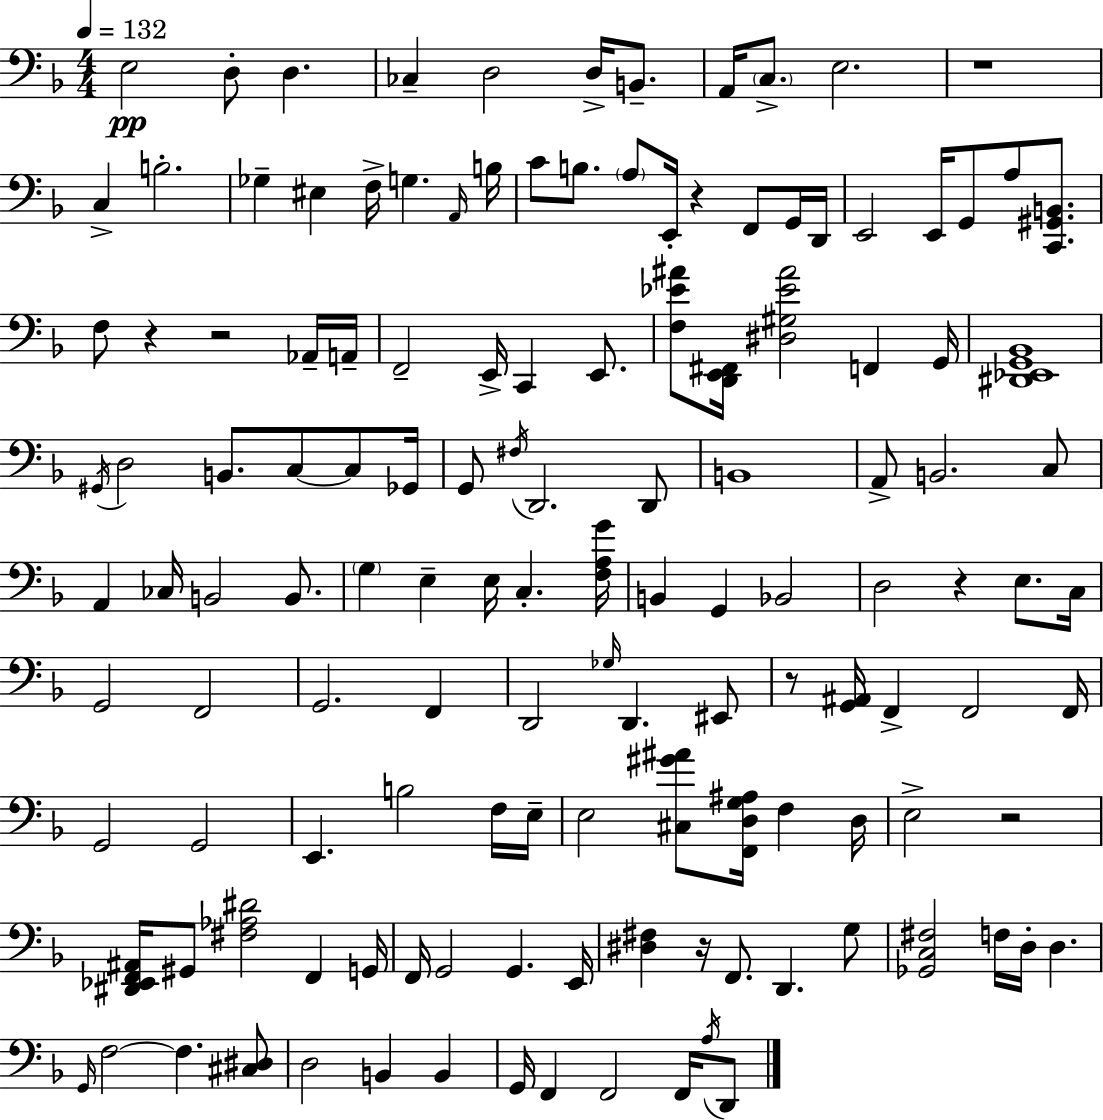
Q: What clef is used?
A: bass